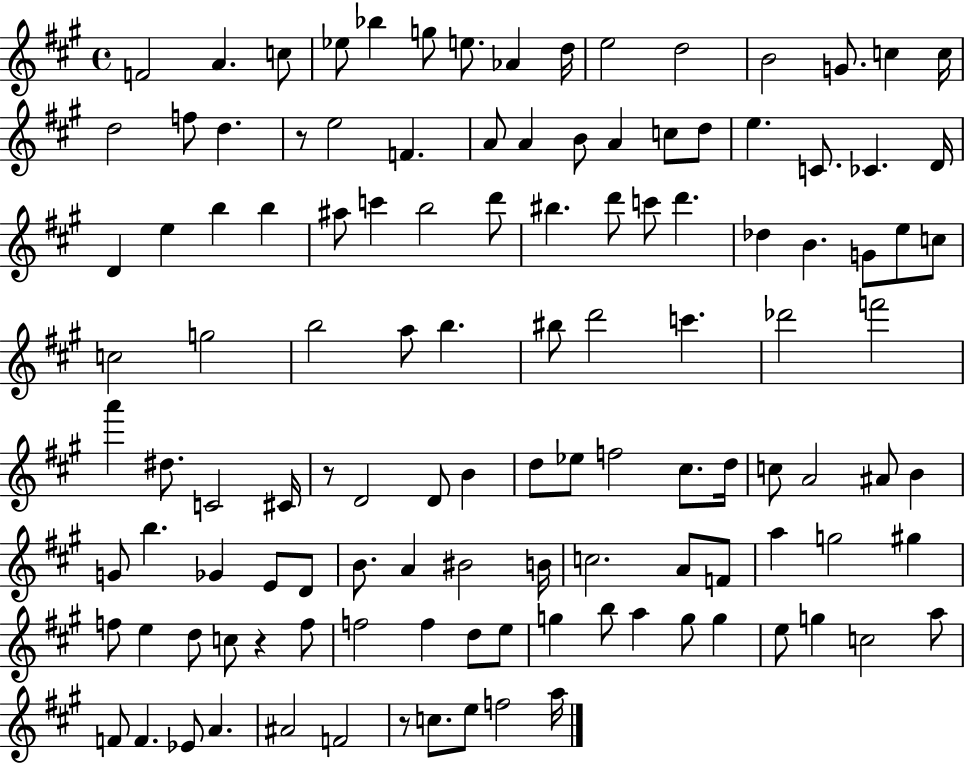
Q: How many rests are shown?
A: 4